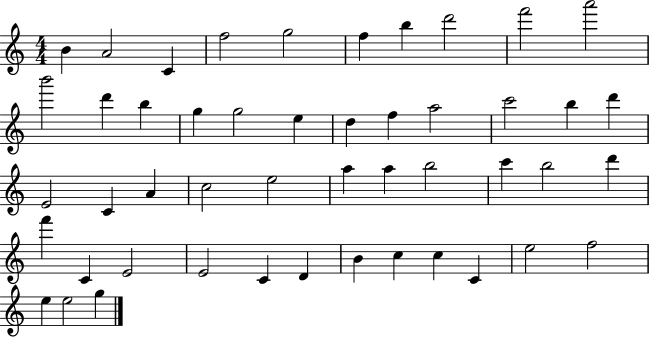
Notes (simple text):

B4/q A4/h C4/q F5/h G5/h F5/q B5/q D6/h F6/h A6/h B6/h D6/q B5/q G5/q G5/h E5/q D5/q F5/q A5/h C6/h B5/q D6/q E4/h C4/q A4/q C5/h E5/h A5/q A5/q B5/h C6/q B5/h D6/q F6/q C4/q E4/h E4/h C4/q D4/q B4/q C5/q C5/q C4/q E5/h F5/h E5/q E5/h G5/q